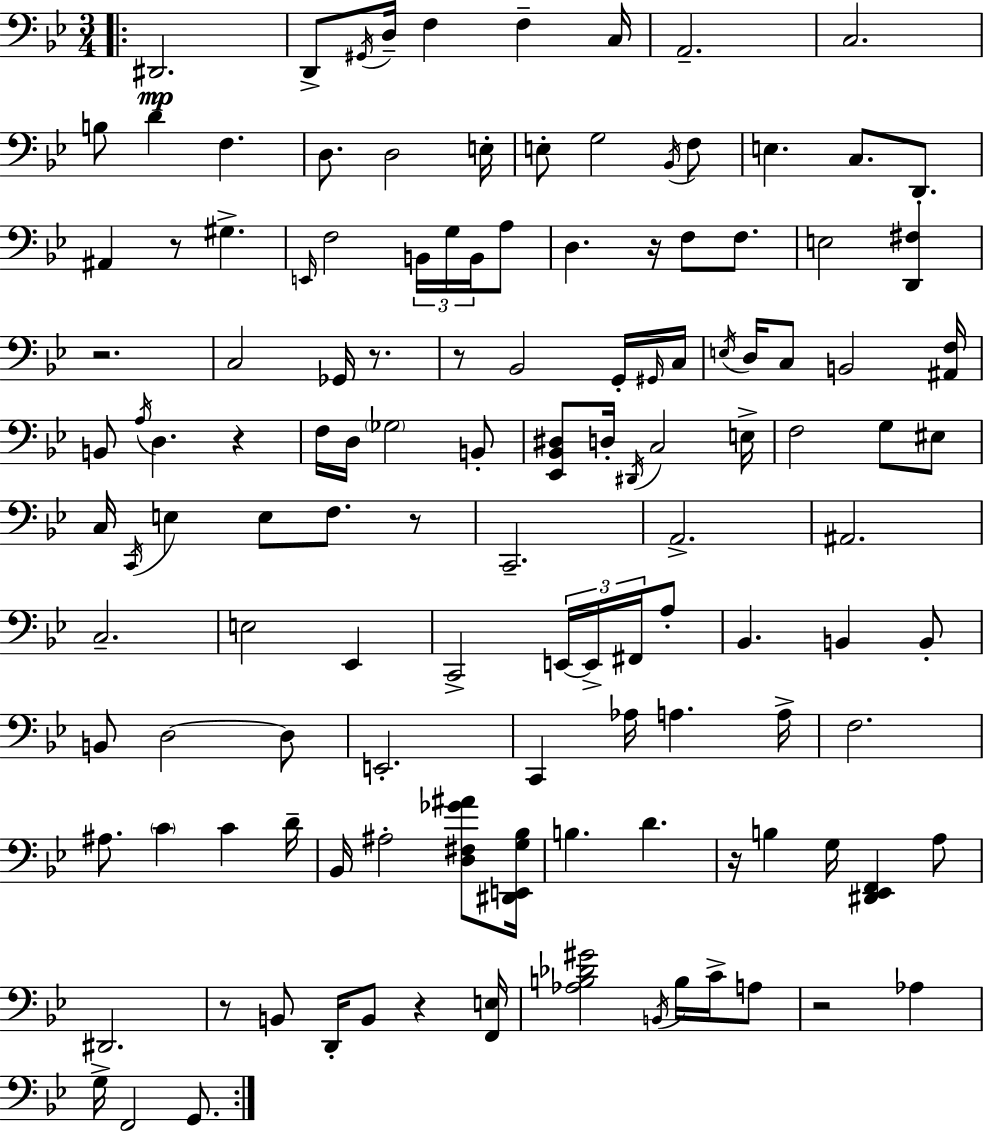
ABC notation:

X:1
T:
M:3/4
L:1/8
K:Bb clef=bass
|: !mp!^D,,6 | !accent!D,, {/^G,,/2} !tenuto!D,/2 F,2 !tenuto!F,2 C,/2 | !tenuto!A,,6 | C,6 |
=B, D2 F,3 | D,3/2 D,4 .=E,/2 | .=E, G,4 {/B,,/2} F, | =E,3 C,3/2 .D,,3/2 |
^A,,2 z !accent!^G,3 | {=E,,/2} F,4 (3=B,,/2 G,/2 =B,,/2 A, | D,3 z/2 F, F,3/2 | =E,4 [D,,^F,]2 |
z6 | C,4 _G,,/2 z3/2 | z B,,4 .G,,/2 {^G,,/2} C,/2 | {/=E,/2} D,/2 C, =B,,4 [^A,,F,]/2 |
=B,, {/A,/2} D,3 z2 | F,/2 D,/2 _G,4 .=B,, | [E,,B,,^D,] .=D,/2 {/^D,,/2} C,4 !accent!=E,/2 | F,4 G, ^E, |
C,/2 {/C,,/2} =E,2 =E, F,3/2 z | !tenuto!C,,6 | !accent!A,,6 | ^A,,6 |
!tenuto!C,6 | =E,4 _E,,2 | !accent!C,,4 (3=E,,/2- !accent!=E,,/2 ^F,,/2 .A, | B,,3 =B,,2 .=B,, |
=B,, D,4- D, | .=E,,6 | C,,2 _A,/2 =A,3 !accent!=A,/2 | F,6 |
^A,3/2 C2 C2 !tenuto!D/2 | B,,/2 .^A,4 [D,^F,_G^A] [^D,,=E,,=G,B,]/2 | =B,3 D3 | z/2 =B,2 G,/2 [^D,,E,,F,,]2 A, |
^D,,6 | z =B,, .D,,/2 =B,, z2 [F,,=E,]/2 | [_A,=B,_D^G]4 {/=B,,/2} =B,/2 !accent!C/2 =A, | z4 _A,2 |
!accent!G,/2 F,,4 G,,3/2 :|